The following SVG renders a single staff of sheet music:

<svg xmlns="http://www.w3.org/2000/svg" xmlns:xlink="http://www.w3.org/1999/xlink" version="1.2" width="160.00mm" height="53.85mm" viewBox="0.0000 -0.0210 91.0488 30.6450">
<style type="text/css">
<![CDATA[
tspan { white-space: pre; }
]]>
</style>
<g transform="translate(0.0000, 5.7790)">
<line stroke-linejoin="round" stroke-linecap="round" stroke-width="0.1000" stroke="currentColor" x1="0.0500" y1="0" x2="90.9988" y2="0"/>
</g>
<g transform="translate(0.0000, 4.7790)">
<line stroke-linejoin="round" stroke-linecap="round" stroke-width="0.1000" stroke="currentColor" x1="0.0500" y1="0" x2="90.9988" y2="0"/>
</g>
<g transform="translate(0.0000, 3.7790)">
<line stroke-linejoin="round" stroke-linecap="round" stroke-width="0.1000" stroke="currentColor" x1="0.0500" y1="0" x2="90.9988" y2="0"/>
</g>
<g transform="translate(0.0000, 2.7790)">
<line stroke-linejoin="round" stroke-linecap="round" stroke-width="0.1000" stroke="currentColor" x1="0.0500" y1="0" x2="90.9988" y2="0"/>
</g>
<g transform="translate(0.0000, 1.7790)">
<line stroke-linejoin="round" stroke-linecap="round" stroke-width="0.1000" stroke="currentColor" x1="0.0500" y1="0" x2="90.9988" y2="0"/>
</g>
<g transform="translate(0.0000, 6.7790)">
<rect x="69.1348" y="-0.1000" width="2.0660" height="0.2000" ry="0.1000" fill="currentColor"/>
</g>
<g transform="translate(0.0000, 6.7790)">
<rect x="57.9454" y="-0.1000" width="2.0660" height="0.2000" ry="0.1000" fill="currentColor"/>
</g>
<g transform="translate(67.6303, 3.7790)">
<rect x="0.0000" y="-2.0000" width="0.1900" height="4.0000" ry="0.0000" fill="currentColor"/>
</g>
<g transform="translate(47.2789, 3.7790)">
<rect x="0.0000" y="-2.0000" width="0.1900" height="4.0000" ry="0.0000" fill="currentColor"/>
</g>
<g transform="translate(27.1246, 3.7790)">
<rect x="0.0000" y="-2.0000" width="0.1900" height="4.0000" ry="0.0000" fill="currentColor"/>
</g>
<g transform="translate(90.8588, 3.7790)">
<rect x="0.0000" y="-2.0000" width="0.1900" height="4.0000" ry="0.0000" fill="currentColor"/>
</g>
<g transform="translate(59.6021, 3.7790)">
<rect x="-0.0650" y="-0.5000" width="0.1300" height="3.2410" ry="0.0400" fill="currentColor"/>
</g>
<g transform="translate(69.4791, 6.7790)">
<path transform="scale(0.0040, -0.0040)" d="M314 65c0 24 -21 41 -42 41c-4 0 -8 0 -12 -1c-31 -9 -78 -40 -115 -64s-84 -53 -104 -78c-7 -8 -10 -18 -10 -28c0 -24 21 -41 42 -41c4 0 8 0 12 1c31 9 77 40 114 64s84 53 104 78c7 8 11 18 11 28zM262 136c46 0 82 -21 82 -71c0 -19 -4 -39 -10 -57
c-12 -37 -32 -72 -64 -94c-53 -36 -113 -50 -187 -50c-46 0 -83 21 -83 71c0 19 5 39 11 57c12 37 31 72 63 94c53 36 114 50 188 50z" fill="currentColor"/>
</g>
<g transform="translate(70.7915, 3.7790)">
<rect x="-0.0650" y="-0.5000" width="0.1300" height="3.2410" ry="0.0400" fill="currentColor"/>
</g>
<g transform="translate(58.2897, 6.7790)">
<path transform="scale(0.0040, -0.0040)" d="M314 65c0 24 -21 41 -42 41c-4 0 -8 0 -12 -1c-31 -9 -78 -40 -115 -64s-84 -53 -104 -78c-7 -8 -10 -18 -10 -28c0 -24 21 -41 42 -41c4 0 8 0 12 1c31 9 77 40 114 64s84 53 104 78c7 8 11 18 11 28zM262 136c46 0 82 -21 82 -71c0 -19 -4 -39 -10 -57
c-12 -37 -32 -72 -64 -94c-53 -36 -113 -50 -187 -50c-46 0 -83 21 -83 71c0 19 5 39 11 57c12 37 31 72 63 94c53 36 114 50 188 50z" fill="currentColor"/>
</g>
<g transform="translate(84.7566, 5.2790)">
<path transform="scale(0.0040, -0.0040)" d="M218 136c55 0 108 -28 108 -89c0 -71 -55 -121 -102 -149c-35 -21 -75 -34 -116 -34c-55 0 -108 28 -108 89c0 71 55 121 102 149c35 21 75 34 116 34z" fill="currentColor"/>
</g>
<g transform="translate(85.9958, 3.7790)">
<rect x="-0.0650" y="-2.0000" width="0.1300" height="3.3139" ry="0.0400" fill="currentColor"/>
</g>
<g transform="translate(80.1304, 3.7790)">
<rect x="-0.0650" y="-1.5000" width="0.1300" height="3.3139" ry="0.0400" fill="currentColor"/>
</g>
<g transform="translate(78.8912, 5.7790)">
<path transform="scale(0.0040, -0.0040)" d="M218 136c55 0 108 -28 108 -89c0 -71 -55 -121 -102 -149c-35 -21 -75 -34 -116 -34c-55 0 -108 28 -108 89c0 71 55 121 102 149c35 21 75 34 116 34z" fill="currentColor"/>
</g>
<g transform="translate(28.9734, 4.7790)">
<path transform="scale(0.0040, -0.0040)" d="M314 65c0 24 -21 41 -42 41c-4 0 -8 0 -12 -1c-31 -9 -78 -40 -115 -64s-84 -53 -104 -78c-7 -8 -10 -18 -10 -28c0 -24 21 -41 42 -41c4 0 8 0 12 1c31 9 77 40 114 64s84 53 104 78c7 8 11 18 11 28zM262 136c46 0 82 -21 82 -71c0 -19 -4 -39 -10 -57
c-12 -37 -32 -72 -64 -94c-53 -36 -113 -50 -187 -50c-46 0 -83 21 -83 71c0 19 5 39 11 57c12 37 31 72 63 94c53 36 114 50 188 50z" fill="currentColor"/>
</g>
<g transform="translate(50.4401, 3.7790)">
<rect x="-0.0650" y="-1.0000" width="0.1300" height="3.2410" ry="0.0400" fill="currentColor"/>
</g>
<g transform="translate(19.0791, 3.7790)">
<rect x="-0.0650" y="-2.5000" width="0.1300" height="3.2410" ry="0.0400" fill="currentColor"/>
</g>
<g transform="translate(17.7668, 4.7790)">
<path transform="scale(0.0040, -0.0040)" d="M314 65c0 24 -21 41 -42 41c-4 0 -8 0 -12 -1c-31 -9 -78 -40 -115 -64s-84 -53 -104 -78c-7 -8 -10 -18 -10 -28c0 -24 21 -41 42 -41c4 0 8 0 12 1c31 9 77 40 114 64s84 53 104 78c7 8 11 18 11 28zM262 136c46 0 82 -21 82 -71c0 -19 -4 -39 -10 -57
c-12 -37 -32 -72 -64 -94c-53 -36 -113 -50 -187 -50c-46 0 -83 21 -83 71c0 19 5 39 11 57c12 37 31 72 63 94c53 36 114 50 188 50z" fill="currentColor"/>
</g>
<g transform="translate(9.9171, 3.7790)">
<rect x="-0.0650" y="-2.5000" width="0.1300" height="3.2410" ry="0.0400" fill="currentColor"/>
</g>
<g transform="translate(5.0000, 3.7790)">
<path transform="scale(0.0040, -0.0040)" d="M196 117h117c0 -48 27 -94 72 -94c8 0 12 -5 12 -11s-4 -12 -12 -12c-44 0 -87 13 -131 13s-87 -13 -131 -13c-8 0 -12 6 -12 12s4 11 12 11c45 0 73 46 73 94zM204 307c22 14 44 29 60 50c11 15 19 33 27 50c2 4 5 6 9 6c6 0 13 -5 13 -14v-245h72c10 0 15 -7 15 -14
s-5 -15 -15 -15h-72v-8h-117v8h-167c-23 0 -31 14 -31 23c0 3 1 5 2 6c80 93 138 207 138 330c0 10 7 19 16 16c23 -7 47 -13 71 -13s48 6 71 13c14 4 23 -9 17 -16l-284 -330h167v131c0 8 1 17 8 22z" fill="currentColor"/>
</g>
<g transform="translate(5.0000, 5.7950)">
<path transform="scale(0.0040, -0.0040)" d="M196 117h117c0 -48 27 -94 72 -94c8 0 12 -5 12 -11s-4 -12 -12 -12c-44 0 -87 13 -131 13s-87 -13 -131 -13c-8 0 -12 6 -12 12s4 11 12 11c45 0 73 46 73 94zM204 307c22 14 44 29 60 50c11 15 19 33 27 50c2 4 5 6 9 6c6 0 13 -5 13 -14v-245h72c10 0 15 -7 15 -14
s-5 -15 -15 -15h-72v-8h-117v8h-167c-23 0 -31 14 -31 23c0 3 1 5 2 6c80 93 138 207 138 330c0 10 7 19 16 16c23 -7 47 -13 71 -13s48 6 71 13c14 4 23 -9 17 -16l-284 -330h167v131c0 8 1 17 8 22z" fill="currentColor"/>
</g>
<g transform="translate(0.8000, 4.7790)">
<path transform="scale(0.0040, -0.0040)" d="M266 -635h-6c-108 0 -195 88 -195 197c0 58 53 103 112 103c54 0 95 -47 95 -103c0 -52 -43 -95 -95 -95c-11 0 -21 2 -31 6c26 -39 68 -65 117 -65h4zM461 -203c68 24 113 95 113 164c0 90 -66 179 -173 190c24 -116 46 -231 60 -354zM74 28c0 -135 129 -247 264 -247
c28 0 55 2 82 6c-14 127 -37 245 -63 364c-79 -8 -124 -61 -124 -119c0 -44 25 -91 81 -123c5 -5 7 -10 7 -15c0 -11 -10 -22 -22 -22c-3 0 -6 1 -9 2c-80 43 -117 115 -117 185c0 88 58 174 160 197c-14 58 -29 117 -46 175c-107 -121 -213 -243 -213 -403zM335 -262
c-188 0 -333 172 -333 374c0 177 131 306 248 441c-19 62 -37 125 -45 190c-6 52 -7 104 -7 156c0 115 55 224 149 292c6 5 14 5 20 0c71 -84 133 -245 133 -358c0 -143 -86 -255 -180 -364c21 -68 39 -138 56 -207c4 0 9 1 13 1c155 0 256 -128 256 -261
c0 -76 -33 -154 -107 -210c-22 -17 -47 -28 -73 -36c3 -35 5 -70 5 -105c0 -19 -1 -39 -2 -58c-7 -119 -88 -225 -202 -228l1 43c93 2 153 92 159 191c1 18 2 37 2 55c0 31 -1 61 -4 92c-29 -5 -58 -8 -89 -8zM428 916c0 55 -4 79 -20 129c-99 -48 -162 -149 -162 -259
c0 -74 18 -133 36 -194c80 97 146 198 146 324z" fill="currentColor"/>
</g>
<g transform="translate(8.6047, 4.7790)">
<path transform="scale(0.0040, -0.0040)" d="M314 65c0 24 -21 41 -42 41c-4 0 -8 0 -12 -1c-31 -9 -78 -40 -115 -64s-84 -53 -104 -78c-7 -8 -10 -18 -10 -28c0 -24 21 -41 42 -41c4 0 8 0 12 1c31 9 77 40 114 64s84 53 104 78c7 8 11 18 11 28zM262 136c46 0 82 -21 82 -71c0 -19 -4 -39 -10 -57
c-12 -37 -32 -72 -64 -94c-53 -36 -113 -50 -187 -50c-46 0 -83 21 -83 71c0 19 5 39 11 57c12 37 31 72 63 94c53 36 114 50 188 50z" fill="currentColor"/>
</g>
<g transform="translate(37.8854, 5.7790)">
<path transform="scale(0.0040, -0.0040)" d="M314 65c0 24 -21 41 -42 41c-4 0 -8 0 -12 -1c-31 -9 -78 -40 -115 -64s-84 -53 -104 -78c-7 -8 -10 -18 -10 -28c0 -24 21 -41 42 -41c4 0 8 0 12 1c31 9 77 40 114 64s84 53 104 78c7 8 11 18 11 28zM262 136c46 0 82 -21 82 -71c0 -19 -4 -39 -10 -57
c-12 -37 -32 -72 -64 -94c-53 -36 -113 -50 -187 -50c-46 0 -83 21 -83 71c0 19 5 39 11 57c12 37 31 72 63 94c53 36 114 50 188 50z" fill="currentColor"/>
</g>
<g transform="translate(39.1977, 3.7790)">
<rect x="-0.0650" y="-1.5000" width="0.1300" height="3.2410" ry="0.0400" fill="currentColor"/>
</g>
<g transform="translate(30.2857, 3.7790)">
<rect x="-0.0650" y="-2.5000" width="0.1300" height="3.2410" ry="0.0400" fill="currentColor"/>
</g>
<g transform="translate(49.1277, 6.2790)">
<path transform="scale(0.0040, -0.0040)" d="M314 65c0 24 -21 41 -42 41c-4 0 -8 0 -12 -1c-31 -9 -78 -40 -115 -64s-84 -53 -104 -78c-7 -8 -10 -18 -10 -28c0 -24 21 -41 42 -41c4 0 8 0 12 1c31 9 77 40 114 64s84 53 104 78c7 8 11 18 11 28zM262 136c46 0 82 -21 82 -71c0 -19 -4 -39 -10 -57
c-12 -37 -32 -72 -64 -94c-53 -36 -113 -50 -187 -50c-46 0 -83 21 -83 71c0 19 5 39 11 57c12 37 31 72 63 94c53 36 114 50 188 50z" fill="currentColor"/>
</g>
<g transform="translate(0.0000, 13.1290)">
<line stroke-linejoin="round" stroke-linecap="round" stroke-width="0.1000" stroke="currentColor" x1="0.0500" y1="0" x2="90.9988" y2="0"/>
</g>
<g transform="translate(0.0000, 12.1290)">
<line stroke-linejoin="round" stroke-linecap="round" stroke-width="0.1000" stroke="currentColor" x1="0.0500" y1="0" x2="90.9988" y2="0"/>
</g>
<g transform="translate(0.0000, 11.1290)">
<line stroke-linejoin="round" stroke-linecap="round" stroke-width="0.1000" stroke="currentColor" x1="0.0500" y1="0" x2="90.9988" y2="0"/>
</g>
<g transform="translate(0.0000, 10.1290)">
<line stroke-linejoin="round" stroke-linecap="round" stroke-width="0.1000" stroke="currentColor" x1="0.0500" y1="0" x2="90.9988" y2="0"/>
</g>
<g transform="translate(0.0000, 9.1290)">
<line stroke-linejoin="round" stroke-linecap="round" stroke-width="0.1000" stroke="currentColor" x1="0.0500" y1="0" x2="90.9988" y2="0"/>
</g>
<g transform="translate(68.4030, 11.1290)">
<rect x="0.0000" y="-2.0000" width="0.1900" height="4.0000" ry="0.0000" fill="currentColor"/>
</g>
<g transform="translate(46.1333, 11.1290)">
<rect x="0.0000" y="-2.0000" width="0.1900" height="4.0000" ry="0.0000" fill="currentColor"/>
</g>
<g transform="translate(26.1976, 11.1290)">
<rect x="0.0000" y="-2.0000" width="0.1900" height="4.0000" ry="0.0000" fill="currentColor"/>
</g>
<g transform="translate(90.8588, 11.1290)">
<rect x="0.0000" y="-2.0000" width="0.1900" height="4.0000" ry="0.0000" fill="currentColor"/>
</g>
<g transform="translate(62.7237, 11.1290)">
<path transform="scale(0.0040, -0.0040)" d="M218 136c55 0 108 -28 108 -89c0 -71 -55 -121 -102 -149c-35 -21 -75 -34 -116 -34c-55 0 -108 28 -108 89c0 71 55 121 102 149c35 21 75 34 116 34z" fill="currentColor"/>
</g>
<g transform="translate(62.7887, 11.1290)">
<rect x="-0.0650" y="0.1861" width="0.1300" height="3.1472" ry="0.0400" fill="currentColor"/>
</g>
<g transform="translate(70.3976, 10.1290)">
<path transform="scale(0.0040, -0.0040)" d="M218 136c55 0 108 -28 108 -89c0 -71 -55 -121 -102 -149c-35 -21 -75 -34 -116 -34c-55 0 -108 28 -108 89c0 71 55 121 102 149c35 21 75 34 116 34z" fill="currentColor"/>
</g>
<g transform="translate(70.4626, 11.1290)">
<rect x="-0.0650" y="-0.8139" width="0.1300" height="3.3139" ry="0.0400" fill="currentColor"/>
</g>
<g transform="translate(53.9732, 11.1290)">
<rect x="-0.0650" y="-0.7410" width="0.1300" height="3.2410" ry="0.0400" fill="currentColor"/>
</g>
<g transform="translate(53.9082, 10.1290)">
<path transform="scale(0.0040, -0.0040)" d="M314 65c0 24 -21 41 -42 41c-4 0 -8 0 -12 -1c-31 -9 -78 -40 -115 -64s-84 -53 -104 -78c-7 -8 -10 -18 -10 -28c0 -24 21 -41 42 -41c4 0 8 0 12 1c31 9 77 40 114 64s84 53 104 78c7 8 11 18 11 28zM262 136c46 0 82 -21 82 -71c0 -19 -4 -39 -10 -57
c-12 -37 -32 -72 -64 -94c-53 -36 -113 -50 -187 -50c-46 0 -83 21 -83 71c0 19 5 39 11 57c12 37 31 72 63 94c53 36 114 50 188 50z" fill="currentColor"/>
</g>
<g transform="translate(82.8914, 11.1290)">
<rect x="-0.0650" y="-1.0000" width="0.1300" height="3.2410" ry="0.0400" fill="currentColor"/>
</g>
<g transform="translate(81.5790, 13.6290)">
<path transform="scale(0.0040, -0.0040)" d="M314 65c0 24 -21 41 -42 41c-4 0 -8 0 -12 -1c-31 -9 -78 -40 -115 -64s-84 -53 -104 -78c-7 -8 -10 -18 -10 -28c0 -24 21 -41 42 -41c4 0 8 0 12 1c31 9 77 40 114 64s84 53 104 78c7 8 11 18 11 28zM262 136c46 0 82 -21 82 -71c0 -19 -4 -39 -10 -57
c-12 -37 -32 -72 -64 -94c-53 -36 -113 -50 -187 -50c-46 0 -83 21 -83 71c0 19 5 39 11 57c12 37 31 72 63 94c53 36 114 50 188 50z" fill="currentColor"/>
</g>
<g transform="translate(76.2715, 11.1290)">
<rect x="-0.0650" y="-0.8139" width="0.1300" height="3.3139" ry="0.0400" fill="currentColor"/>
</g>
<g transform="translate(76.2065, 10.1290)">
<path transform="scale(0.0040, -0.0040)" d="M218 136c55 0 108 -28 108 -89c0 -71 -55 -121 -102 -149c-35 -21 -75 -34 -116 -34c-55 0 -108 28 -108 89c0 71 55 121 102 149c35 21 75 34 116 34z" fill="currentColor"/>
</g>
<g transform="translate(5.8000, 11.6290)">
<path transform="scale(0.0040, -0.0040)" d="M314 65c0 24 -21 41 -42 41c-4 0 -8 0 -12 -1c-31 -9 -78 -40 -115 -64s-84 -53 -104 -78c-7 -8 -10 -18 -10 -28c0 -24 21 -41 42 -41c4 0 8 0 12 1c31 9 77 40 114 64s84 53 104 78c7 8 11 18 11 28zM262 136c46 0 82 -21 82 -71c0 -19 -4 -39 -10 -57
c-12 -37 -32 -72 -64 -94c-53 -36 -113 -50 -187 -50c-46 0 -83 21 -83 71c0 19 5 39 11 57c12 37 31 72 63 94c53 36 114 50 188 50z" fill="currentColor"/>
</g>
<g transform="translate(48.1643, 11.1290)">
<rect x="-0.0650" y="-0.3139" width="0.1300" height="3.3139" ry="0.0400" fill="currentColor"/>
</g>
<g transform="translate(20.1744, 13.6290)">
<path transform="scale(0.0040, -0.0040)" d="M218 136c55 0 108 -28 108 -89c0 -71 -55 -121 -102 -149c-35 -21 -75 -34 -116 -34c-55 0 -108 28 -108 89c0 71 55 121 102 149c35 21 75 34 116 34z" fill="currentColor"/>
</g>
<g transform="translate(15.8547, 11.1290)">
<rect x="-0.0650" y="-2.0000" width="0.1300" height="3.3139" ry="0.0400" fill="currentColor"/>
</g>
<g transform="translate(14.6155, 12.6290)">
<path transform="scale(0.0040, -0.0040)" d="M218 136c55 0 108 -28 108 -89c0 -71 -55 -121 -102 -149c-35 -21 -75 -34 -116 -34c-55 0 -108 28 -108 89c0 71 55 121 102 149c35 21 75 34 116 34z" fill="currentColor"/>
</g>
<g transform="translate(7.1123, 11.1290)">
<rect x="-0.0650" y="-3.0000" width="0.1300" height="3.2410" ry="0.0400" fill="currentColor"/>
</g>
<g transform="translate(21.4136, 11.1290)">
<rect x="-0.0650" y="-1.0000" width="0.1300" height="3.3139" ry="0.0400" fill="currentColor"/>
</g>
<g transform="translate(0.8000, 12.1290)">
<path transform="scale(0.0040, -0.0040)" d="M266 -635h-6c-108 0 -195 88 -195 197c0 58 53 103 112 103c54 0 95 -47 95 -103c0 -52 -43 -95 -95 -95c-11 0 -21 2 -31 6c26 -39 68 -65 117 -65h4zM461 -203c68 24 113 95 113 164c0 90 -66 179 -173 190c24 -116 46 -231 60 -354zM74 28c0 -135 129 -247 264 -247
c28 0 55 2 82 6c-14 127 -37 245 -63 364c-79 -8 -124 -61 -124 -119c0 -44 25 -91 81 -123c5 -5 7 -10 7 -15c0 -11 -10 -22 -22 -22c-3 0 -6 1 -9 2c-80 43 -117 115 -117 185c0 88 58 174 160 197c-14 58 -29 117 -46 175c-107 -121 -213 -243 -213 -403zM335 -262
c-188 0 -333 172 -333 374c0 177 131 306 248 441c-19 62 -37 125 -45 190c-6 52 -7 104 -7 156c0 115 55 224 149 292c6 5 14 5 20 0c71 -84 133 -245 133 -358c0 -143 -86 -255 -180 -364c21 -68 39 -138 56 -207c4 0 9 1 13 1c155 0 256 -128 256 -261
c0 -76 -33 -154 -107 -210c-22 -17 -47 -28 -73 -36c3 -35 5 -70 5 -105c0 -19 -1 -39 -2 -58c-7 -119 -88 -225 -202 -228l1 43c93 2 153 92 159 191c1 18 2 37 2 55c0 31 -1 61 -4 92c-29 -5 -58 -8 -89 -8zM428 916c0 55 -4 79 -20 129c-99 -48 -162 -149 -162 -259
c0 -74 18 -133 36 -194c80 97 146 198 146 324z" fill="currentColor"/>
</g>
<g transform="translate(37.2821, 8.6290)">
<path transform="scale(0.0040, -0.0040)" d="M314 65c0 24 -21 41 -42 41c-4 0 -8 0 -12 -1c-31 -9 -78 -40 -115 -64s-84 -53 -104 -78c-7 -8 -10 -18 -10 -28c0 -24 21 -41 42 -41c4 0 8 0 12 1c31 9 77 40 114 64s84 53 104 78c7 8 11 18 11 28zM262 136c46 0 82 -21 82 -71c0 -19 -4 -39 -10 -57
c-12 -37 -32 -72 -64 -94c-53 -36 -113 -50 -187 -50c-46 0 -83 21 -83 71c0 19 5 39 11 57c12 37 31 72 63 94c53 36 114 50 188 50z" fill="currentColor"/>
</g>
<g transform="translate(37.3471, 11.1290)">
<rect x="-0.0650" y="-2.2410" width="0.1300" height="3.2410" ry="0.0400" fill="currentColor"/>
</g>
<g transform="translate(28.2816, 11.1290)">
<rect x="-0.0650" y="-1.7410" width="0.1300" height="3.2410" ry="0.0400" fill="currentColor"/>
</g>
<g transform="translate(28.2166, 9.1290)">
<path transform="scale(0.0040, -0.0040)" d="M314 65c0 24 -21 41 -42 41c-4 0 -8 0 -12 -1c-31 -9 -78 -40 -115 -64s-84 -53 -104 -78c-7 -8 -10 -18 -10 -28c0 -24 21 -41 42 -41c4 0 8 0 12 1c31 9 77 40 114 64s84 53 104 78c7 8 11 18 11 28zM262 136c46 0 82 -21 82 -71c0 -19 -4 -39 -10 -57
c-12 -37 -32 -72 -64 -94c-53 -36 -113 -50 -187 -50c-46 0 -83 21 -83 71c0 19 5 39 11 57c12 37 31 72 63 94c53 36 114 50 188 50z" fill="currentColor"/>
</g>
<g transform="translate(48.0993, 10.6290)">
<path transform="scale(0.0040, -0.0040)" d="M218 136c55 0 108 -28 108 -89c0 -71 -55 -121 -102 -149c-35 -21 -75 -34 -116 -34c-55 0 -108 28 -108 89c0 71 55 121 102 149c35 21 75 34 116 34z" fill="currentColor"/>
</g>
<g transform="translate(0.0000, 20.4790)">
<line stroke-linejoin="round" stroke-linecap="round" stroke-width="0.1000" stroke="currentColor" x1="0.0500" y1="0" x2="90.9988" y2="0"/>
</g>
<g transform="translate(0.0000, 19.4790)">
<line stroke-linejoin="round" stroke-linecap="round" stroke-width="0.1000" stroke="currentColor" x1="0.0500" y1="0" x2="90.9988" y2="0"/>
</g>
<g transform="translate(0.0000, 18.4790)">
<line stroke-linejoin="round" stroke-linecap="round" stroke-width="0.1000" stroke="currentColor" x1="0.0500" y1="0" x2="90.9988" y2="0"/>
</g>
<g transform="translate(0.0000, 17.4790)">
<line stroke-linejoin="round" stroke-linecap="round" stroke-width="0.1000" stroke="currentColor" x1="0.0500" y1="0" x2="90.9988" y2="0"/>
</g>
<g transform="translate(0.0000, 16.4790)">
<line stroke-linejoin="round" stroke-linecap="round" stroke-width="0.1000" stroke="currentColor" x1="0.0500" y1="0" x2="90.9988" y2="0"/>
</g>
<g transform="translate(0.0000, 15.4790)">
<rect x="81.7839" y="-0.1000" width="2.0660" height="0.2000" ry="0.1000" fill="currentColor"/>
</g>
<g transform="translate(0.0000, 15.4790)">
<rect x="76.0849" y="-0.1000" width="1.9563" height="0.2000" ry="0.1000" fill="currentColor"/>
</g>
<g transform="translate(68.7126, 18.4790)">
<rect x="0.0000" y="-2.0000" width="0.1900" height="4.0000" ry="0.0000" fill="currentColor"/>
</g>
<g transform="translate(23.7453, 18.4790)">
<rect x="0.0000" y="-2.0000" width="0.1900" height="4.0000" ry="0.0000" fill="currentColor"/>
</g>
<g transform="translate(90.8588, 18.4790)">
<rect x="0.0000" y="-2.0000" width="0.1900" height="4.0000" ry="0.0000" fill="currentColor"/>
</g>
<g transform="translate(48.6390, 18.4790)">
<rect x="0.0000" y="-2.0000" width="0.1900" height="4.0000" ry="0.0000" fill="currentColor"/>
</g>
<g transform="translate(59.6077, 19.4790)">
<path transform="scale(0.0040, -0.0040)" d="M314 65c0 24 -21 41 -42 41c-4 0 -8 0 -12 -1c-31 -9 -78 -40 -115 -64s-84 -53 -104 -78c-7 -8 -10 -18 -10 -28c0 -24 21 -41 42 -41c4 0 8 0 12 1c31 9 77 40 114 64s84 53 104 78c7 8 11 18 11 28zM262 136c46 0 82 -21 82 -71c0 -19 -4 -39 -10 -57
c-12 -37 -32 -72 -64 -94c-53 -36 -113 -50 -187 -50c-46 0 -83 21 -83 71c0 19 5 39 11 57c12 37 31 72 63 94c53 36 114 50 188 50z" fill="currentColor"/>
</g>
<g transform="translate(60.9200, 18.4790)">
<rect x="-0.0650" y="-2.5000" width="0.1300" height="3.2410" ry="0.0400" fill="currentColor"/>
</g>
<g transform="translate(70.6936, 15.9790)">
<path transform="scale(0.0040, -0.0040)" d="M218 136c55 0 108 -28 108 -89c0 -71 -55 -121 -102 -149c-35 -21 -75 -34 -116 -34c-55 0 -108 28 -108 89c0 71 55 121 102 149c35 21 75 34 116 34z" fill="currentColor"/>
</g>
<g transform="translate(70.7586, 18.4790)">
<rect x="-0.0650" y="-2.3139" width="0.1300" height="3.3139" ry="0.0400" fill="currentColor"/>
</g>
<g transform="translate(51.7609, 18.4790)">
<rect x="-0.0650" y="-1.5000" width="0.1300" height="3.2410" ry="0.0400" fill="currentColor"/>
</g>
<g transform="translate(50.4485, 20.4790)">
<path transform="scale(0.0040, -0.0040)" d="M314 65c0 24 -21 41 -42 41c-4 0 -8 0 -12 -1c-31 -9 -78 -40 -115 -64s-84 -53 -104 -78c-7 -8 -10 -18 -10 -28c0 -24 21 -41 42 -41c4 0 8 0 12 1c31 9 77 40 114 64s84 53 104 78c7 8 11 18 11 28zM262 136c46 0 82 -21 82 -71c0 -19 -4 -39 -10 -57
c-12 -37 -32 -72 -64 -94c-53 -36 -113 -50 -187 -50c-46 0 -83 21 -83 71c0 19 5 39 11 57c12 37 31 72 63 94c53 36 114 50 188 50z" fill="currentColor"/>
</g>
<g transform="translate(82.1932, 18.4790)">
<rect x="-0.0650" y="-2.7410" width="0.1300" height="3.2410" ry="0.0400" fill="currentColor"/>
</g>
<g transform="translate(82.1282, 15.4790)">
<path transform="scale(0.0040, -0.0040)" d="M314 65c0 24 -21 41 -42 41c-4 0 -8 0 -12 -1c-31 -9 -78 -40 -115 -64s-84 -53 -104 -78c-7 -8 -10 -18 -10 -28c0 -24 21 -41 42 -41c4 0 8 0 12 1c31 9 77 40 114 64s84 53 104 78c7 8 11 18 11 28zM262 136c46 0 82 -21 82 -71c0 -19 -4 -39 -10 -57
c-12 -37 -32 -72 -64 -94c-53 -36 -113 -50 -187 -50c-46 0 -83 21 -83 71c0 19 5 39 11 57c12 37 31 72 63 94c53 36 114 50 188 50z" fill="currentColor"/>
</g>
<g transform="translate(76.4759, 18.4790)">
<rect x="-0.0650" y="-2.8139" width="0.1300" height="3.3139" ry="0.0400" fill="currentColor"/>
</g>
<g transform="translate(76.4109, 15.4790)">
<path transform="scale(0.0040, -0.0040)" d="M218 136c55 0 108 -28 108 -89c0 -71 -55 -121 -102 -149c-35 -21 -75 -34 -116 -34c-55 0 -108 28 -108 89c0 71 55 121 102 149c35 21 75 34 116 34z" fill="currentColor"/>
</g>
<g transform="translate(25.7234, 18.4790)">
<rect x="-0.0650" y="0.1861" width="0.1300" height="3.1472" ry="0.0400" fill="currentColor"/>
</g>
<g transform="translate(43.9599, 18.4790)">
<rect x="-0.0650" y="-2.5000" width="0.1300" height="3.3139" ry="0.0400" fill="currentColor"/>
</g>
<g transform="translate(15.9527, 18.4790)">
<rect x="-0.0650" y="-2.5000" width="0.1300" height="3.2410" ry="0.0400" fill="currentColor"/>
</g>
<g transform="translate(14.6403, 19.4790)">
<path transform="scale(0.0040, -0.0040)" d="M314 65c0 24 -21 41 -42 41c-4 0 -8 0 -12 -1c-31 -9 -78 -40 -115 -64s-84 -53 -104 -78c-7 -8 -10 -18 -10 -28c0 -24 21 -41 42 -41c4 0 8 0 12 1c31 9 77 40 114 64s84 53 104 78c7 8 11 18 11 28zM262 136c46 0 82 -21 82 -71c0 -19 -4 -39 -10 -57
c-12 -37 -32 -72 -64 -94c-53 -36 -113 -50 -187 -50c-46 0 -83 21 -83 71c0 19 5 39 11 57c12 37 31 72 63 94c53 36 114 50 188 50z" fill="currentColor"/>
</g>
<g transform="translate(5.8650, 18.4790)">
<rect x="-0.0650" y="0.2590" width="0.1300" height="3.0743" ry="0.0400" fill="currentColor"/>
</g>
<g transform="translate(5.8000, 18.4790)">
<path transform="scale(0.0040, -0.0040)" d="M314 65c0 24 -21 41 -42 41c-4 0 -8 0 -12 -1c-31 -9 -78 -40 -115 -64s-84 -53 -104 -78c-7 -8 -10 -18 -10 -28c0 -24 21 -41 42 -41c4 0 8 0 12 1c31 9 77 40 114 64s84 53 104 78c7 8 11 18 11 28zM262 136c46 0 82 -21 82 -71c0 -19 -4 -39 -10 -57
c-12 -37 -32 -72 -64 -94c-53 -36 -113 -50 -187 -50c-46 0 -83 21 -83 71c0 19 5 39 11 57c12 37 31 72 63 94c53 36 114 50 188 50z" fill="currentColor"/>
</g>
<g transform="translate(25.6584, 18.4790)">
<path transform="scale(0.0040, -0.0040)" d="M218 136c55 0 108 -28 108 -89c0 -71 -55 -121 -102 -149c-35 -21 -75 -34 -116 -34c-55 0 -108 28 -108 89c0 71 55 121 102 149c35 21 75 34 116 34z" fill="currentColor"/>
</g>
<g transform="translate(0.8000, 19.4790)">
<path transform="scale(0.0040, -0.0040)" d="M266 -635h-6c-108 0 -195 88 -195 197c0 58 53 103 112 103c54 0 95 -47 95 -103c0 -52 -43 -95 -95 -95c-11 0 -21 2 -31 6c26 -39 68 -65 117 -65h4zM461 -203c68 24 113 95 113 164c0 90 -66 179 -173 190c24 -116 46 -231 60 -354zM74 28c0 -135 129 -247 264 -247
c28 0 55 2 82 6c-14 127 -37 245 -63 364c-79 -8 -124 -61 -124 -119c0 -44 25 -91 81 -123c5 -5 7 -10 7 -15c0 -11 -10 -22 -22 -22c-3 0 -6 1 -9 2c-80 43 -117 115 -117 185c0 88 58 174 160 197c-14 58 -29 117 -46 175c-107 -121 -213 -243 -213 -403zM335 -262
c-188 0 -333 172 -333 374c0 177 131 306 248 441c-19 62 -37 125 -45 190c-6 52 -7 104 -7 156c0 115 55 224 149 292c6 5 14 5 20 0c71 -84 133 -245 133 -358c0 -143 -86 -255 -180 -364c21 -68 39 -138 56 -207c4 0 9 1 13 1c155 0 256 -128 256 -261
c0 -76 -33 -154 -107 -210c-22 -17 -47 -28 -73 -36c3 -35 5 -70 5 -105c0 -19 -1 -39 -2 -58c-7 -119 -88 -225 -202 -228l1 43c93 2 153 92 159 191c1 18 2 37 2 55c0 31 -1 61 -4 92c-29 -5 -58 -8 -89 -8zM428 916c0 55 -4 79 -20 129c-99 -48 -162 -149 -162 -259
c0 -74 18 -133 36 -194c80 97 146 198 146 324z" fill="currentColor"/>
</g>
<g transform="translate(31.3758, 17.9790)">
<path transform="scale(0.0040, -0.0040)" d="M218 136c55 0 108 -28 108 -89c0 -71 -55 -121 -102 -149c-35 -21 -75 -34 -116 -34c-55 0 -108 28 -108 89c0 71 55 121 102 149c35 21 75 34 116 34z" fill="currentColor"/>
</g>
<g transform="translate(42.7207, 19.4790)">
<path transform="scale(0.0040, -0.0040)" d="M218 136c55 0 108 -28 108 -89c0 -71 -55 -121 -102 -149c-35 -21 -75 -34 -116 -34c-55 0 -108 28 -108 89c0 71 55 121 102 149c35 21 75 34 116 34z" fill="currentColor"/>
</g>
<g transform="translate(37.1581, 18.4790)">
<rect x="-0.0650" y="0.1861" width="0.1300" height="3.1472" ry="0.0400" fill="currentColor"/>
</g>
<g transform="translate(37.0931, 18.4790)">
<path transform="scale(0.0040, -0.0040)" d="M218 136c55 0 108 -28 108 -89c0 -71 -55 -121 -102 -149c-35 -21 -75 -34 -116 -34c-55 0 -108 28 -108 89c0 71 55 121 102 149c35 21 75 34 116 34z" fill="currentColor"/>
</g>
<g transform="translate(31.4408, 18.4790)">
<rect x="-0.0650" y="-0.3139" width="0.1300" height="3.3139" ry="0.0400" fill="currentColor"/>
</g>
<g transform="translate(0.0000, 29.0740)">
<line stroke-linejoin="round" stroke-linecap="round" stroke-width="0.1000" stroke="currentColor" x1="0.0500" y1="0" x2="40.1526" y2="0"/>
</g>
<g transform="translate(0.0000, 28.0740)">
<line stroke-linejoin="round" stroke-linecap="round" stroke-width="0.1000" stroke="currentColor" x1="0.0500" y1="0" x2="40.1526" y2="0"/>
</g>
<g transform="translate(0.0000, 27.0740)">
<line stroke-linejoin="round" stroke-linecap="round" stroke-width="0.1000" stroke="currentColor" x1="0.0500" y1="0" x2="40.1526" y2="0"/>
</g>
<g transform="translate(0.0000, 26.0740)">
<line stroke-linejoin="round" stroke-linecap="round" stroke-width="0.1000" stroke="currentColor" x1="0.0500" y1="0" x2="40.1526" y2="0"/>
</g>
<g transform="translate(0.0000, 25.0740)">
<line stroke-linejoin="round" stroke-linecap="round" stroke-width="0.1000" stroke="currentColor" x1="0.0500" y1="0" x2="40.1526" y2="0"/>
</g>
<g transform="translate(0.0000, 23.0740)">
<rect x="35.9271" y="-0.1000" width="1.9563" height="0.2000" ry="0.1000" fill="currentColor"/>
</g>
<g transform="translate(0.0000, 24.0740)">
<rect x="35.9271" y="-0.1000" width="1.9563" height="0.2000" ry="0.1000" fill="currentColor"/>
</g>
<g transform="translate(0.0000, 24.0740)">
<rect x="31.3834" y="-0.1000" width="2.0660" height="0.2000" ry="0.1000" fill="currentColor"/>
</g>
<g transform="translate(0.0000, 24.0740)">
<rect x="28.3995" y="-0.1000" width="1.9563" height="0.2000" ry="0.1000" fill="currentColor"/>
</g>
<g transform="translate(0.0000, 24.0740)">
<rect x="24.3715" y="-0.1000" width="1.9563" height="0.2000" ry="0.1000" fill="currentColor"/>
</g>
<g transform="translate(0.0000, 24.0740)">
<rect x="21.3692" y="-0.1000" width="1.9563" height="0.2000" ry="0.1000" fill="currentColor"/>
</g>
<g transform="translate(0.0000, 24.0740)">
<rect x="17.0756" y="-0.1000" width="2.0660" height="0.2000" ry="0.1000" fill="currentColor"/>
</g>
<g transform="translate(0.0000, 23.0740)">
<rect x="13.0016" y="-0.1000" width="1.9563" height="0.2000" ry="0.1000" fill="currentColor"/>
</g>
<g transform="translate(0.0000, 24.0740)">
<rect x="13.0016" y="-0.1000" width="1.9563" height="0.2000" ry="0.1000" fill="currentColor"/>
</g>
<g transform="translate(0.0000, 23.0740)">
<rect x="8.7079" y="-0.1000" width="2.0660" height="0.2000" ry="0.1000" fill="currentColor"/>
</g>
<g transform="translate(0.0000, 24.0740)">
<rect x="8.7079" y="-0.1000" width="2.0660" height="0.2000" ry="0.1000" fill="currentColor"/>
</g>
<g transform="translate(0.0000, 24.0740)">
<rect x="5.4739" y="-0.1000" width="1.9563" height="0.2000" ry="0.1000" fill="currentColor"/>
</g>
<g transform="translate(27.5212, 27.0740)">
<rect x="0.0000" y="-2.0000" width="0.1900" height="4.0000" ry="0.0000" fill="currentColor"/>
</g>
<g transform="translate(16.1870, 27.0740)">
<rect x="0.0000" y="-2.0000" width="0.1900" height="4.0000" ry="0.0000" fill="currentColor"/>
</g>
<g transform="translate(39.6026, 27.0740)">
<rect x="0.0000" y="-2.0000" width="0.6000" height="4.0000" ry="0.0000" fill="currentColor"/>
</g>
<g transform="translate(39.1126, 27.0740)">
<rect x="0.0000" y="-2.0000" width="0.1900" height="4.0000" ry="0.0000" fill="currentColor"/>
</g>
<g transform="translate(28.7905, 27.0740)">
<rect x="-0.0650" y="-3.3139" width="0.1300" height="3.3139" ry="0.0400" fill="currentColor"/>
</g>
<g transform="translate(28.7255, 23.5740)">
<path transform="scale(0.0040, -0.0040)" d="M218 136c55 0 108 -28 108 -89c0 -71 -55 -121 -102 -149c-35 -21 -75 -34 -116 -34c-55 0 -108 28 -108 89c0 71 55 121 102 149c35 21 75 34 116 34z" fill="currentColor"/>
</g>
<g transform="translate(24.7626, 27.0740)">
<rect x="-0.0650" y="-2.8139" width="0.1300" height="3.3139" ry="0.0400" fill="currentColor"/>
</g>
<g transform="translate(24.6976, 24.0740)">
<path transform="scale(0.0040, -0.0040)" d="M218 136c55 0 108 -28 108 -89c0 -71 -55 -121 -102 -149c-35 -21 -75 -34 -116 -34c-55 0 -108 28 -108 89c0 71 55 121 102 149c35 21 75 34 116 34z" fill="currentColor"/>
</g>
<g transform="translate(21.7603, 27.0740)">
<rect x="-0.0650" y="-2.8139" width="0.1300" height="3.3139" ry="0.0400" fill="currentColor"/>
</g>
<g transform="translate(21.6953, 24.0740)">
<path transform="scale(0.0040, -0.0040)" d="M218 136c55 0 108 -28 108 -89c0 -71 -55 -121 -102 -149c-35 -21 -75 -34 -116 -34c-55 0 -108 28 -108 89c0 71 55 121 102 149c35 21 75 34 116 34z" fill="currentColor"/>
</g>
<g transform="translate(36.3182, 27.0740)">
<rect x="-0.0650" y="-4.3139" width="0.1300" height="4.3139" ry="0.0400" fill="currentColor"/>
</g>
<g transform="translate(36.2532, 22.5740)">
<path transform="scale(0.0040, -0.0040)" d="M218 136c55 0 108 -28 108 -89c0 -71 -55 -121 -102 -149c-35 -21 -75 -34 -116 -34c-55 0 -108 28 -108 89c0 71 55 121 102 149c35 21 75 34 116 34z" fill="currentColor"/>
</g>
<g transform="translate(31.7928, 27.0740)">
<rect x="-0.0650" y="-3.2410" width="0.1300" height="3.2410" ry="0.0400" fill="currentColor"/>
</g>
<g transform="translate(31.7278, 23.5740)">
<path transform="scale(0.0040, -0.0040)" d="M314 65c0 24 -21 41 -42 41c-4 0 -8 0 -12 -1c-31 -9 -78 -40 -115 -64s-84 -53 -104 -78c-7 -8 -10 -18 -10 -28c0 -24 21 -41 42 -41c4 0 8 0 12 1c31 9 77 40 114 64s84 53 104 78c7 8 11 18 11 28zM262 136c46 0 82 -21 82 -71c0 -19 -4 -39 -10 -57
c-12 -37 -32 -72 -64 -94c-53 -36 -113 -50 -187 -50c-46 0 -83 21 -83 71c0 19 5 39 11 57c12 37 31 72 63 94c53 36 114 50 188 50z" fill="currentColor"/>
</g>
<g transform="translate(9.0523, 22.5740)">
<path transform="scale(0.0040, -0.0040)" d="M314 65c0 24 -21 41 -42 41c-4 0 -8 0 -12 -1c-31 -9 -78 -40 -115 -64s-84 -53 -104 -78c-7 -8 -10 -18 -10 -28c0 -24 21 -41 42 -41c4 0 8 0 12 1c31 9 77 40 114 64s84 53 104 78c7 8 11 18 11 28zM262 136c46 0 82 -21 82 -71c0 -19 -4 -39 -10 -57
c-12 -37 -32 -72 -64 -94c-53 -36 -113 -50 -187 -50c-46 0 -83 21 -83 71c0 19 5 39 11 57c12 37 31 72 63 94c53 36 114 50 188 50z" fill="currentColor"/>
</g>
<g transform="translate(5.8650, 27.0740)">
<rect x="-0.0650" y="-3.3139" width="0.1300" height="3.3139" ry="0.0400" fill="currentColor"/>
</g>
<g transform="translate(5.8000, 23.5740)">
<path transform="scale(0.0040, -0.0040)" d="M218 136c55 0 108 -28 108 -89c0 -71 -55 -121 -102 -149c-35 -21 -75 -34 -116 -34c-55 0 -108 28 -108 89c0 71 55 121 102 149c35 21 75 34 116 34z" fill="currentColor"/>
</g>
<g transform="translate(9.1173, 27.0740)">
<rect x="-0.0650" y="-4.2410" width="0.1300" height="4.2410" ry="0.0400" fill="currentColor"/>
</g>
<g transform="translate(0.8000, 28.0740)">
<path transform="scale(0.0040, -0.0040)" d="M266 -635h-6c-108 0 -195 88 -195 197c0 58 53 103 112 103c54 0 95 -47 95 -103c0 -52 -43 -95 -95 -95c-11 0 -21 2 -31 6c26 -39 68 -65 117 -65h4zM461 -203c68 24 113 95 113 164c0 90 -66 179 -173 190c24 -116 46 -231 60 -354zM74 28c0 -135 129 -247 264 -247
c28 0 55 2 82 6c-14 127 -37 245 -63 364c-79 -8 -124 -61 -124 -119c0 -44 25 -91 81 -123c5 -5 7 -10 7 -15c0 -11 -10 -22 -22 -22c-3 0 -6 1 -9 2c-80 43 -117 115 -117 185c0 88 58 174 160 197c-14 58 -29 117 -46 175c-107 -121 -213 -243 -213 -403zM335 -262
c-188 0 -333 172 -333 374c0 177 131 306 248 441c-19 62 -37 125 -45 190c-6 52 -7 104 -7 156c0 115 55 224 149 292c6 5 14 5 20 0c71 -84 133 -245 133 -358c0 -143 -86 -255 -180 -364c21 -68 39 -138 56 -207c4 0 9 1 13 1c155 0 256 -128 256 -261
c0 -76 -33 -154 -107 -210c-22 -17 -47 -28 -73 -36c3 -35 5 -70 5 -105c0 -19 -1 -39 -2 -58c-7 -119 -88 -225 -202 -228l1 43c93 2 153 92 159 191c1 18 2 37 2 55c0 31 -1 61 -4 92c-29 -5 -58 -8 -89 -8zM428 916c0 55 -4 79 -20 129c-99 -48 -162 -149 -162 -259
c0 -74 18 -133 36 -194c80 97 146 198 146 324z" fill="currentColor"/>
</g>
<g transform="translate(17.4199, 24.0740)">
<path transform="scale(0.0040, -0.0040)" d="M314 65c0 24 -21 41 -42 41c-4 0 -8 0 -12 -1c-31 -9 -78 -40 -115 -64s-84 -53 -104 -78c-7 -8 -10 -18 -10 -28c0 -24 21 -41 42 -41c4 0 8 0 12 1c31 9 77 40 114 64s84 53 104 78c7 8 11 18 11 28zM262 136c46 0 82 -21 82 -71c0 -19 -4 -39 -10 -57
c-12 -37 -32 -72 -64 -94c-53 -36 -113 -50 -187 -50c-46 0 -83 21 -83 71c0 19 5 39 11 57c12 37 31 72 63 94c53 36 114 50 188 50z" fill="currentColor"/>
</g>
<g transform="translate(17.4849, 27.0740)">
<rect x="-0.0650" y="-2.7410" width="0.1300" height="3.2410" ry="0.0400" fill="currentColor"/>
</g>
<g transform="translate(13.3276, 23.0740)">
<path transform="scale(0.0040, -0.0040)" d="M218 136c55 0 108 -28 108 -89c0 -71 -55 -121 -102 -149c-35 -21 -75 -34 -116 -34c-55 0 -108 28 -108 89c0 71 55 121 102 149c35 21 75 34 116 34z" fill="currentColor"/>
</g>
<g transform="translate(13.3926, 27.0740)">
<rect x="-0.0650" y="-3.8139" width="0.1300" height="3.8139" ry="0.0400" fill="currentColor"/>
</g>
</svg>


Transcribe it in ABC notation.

X:1
T:
M:4/4
L:1/8
K:C
G4 G4 | G4 E4 | D4 C4 | C4 E2 F2 |
A4 F2 D2 | f4 g4 | c2 d4 B2 | d2 d2 D4 |
B4 G4 | B2 c2 B2 G2 | E4 G4 | g2 a2 a4 |
b2 d'4 c'2 | a4 a2 a2 | b2 b4 d'2 |]